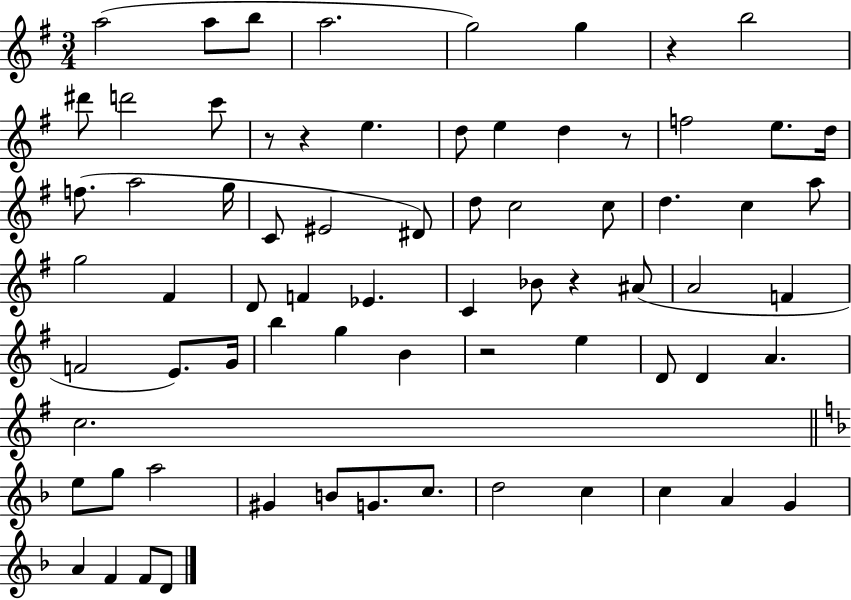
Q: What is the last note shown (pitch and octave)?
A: D4